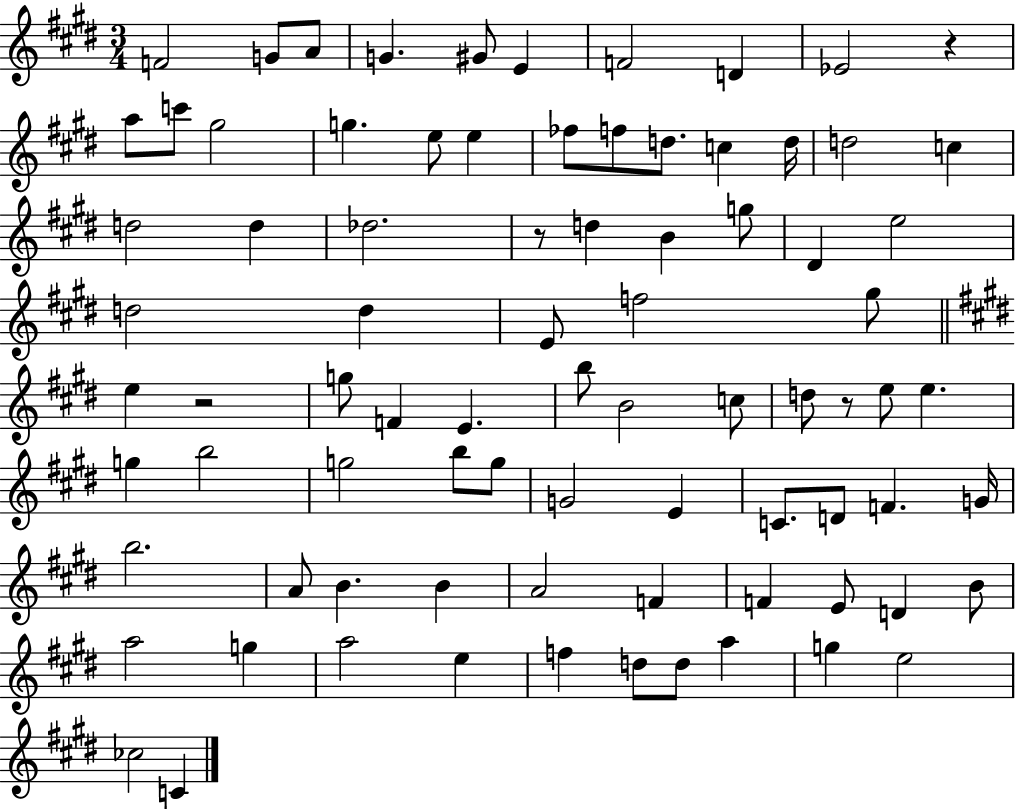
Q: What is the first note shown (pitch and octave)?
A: F4